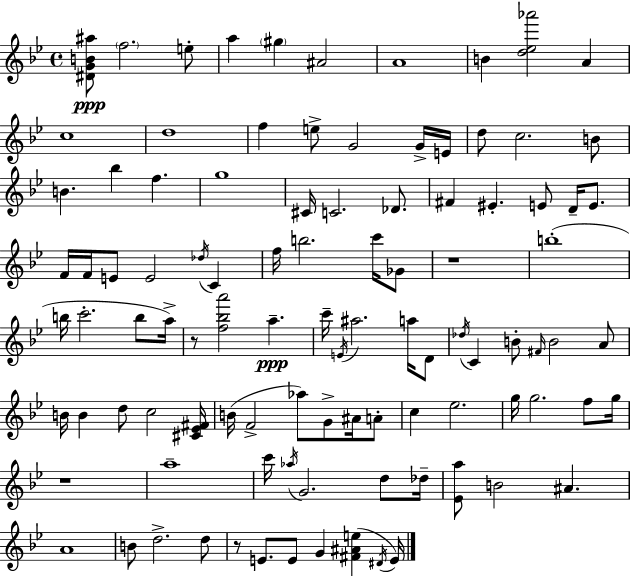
[D#4,G4,B4,A#5]/e F5/h. E5/e A5/q G#5/q A#4/h A4/w B4/q [D5,Eb5,Ab6]/h A4/q C5/w D5/w F5/q E5/e G4/h G4/s E4/s D5/e C5/h. B4/e B4/q. Bb5/q F5/q. G5/w C#4/s C4/h. Db4/e. F#4/q E#4/q. E4/e D4/s E4/e. F4/s F4/s E4/e E4/h {Db5/s} C4/q F5/s B5/h. C6/s Gb4/e R/w B5/w B5/s C6/h. B5/e A5/s R/e [F5,Bb5,A6]/h A5/q. C6/s {E4/s} A#5/h. A5/s D4/e {Db5/s} C4/q B4/e {F#4/s} B4/h A4/e B4/s B4/q D5/e C5/h [C#4,Eb4,F#4]/s B4/s F4/h Ab5/e G4/e A#4/s A4/e C5/q Eb5/h. G5/s G5/h. F5/e G5/s R/w A5/w C6/s {Ab5/s} G4/h. D5/e Db5/s [Eb4,A5]/e B4/h A#4/q. A4/w B4/e D5/h. D5/e R/e E4/e. E4/e G4/q [F#4,A#4,E5]/q {D#4/s} E4/s